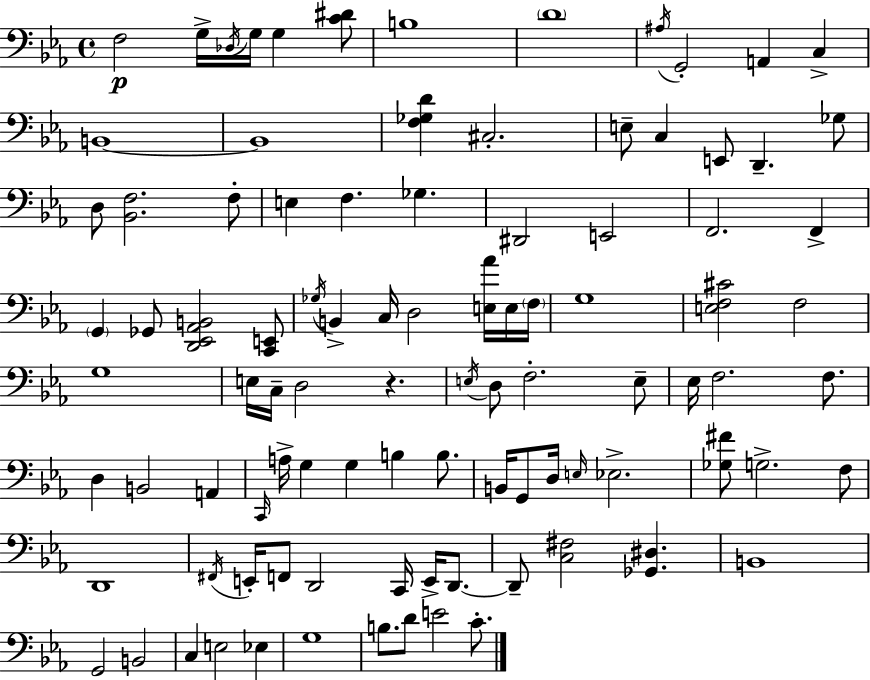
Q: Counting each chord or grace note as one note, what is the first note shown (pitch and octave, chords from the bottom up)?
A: F3